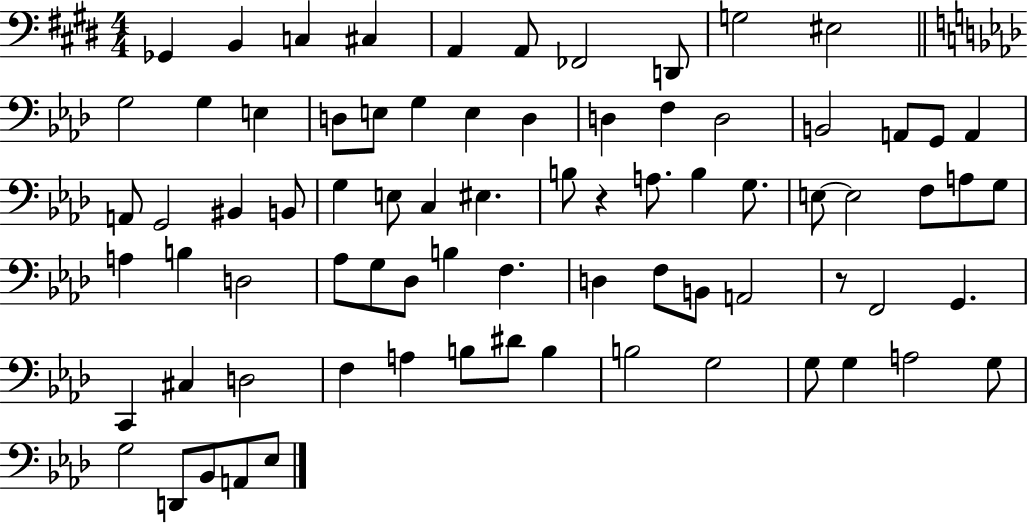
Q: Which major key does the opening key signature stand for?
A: E major